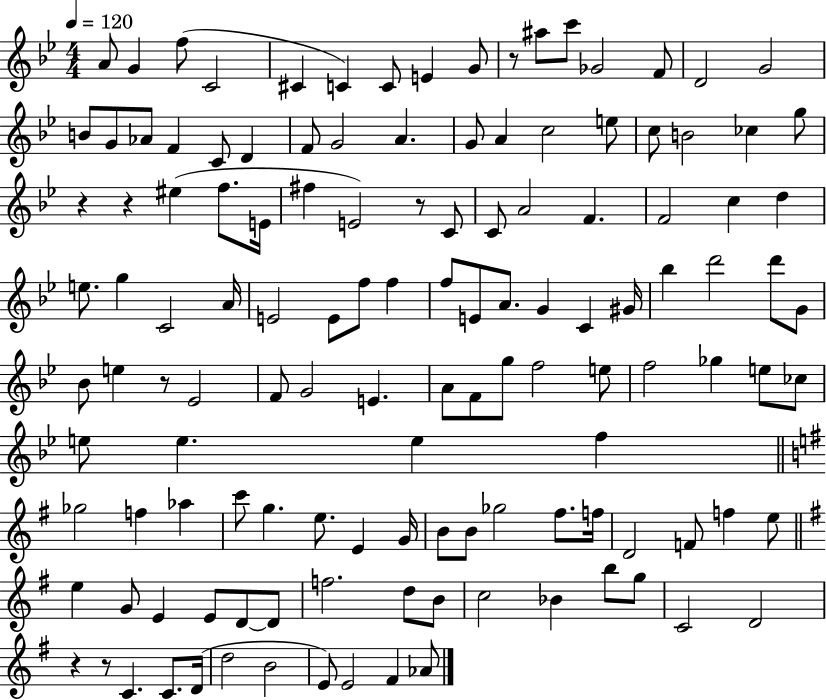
{
  \clef treble
  \numericTimeSignature
  \time 4/4
  \key bes \major
  \tempo 4 = 120
  a'8 g'4 f''8( c'2 | cis'4 c'4) c'8 e'4 g'8 | r8 ais''8 c'''8 ges'2 f'8 | d'2 g'2 | \break b'8 g'8 aes'8 f'4 c'8 d'4 | f'8 g'2 a'4. | g'8 a'4 c''2 e''8 | c''8 b'2 ces''4 g''8 | \break r4 r4 eis''4( f''8. e'16 | fis''4 e'2) r8 c'8 | c'8 a'2 f'4. | f'2 c''4 d''4 | \break e''8. g''4 c'2 a'16 | e'2 e'8 f''8 f''4 | f''8 e'8 a'8. g'4 c'4 gis'16 | bes''4 d'''2 d'''8 g'8 | \break bes'8 e''4 r8 ees'2 | f'8 g'2 e'4. | a'8 f'8 g''8 f''2 e''8 | f''2 ges''4 e''8 ces''8 | \break e''8 e''4. e''4 f''4 | \bar "||" \break \key g \major ges''2 f''4 aes''4 | c'''8 g''4. e''8. e'4 g'16 | b'8 b'8 ges''2 fis''8. f''16 | d'2 f'8 f''4 e''8 | \break \bar "||" \break \key g \major e''4 g'8 e'4 e'8 d'8~ d'8 | f''2. d''8 b'8 | c''2 bes'4 b''8 g''8 | c'2 d'2 | \break r4 r8 c'4. c'8. d'16( | d''2 b'2 | e'8) e'2 fis'4 aes'8 | \bar "|."
}